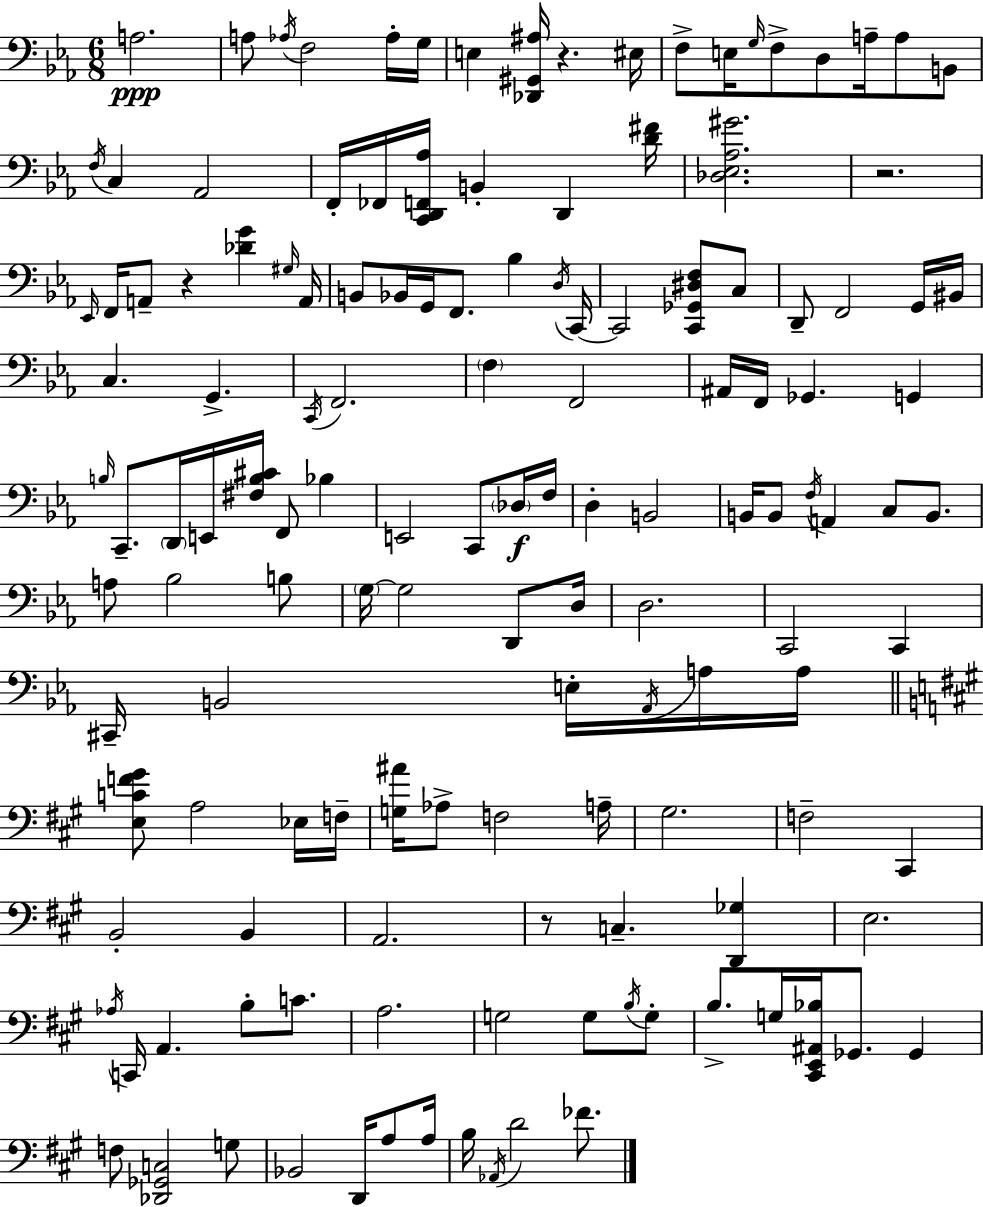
{
  \clef bass
  \numericTimeSignature
  \time 6/8
  \key ees \major
  a2.\ppp | a8 \acciaccatura { aes16 } f2 aes16-. g16 | e4 <des, gis, ais>16 r4. eis16 | f8-> e16 \grace { g16 } f8-> d8 a16-- a8 b,8 | \break \acciaccatura { f16 } c4 aes,2 | f,16-. fes,16 <c, d, f, aes>16 b,4-. d,4 <d' fis'>16 | <des ees aes gis'>2. | r2. | \break \grace { ees,16 } f,16 a,8-- r4 <des' g'>4 \grace { gis16 } a,16 | b,8 bes,16 g,16 f,8. bes4 \acciaccatura { d16 } c,16~ | c,2 <c, ges, dis f>8 c8 | d,8-- f,2 g,16 bis,16 | \break c4. g,4.-> | \acciaccatura { c,16 } f,2. | \parenthesize f4 f,2 | ais,16 f,16 ges,4. g,4 | \break \grace { b16 } c,8.-- \parenthesize d,16 e,16 <fis b cis'>16 f,8 bes4 | e,2 c,8 \parenthesize des16\f f16 | d4-. b,2 | b,16 b,8 \acciaccatura { f16 } a,4 c8 b,8. | \break a8 bes2 b8 | \parenthesize g16~ g2 d,8 d16 | d2. | c,2 c,4 | \break cis,16-- b,2 e16-. \acciaccatura { aes,16 } a16 a16 | \bar "||" \break \key a \major <e c' f' gis'>8 a2 ees16 f16-- | <g ais'>16 aes8-> f2 a16-- | gis2. | f2-- cis,4 | \break b,2-. b,4 | a,2. | r8 c4.-- <d, ges>4 | e2. | \break \acciaccatura { aes16 } c,16 a,4. b8-. c'8. | a2. | g2 g8 \acciaccatura { b16 } g8-. | b8.-> g16 <cis, e, ais, bes>16 ges,8. ges,4 | \break f8 <des, ges, c>2 g8 | bes,2 d,16 a8 a16 | b16 \acciaccatura { aes,16 } d'2 fes'8. | \bar "|."
}